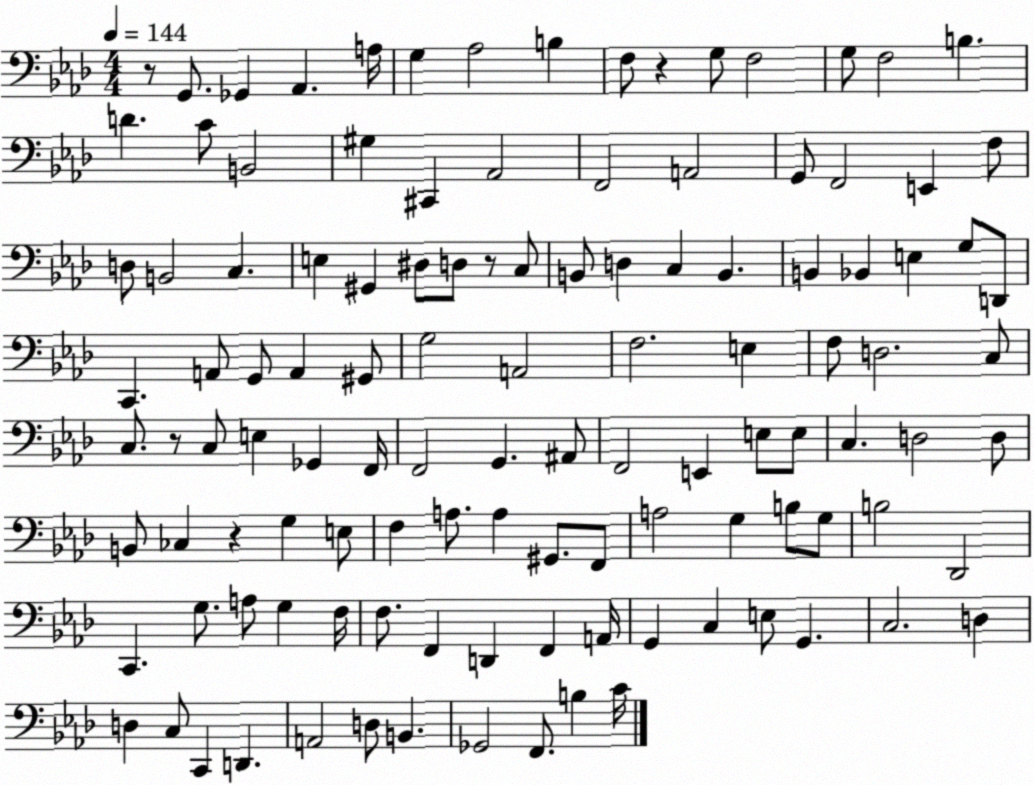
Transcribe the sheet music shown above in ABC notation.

X:1
T:
M:4/4
L:1/8
Q:1/4=144
K:Ab clef=bass
z G,,3/2 _G,,2 A,,3 =A,/2 | G,2 A,4 =B,2 | F, z2 G, F,4 | G, F,4 =B,3 |
=D3 C =B,,4 | ^G,2 ^C,,2 A,,4 | F,,4 =A,,4 | G,, F,,4 =E,,2 F, |
=D, =B,,4 C,3 | =E,2 ^G,,2 ^D, =D, z C, | =B,, =D,2 C,2 =B,,3 | =B,,2 _B,,2 =E,2 G, =D,, |
C,,3 =A,, G,, =A,,2 ^G,, | G,4 =A,,4 | F,6 =E,2 | F, =D,6 C, |
C,3/2 z C, =E,2 _G,,2 F,,/2 | F,,4 G,,3 ^A,, | F,,4 =E,,2 =E, =E, | C,3 =D,4 =D, |
=B,, _C,2 z2 G,2 =E, | F,2 =A,3/2 =A,2 ^G,,3/2 F,, | =A,4 G,2 =B, G, | =B,4 D,,4 |
C,,3 G,3/2 =A, G,2 F,/2 | F,3/2 F,,2 =D,,2 F,,2 =A,,/2 | G,,2 C,2 =E, G,,3 | C,6 =D,2 |
=D,2 C, C,,2 =D,,3 | =A,,4 =D, =B,,3 | _G,,4 F,,3/2 =B,2 C/2 |]